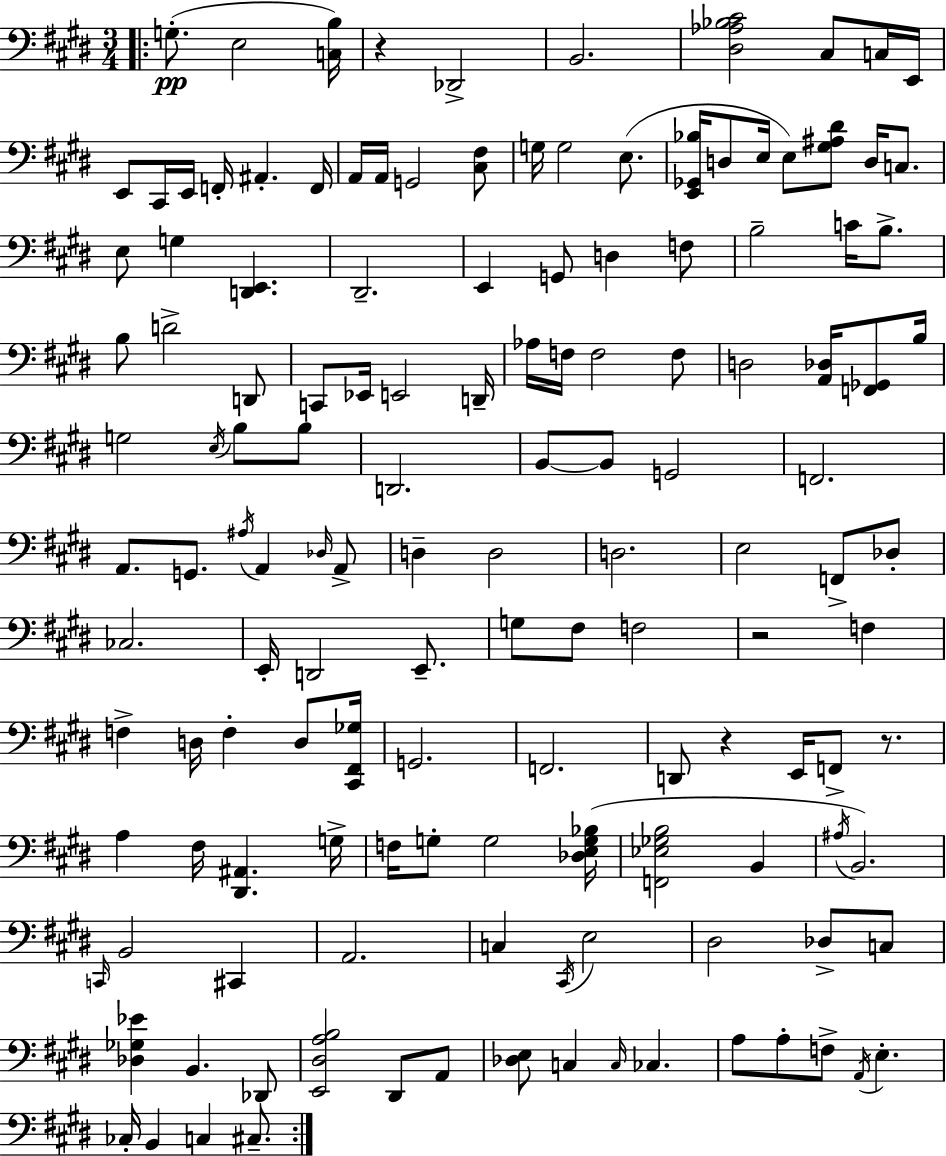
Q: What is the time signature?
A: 3/4